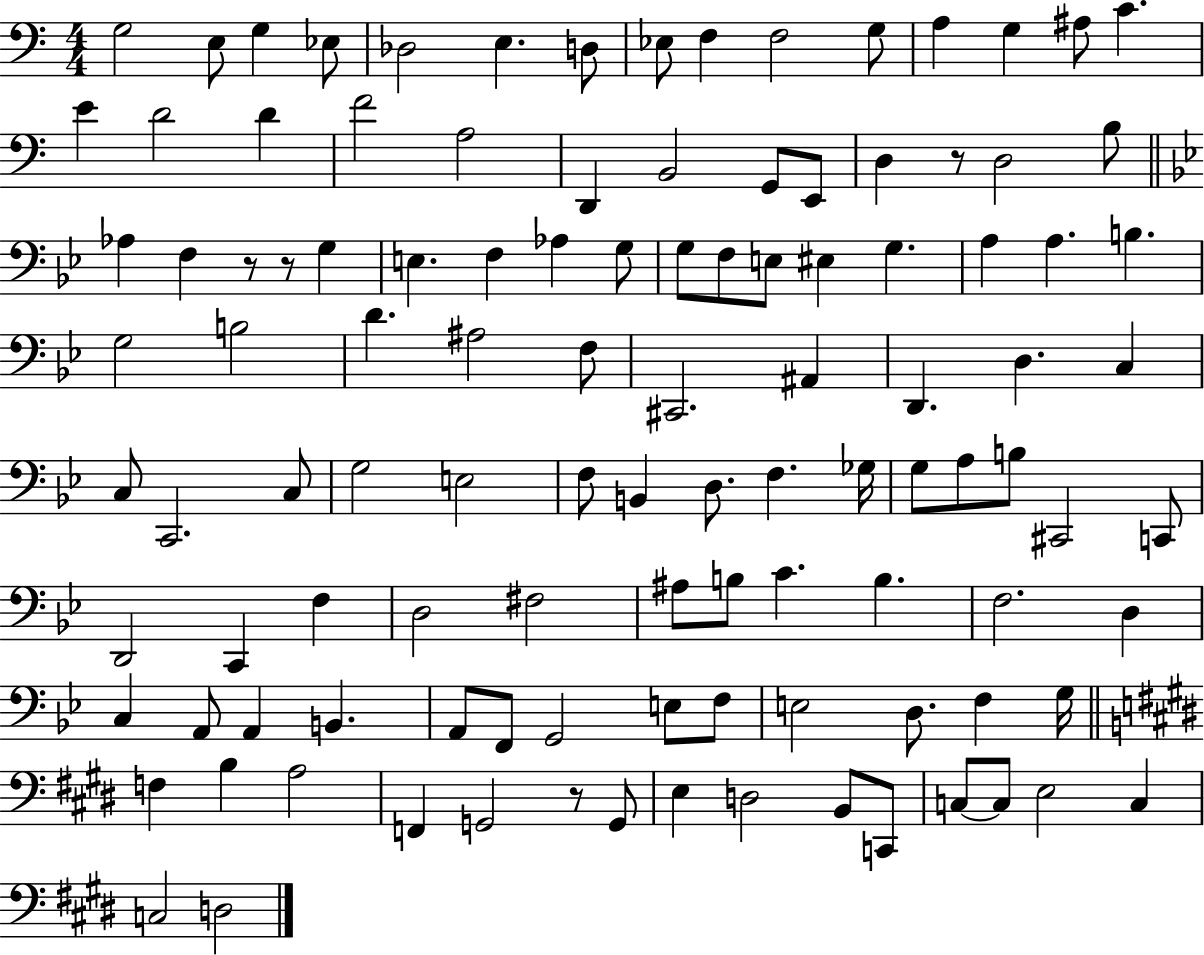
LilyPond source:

{
  \clef bass
  \numericTimeSignature
  \time 4/4
  \key c \major
  g2 e8 g4 ees8 | des2 e4. d8 | ees8 f4 f2 g8 | a4 g4 ais8 c'4. | \break e'4 d'2 d'4 | f'2 a2 | d,4 b,2 g,8 e,8 | d4 r8 d2 b8 | \break \bar "||" \break \key bes \major aes4 f4 r8 r8 g4 | e4. f4 aes4 g8 | g8 f8 e8 eis4 g4. | a4 a4. b4. | \break g2 b2 | d'4. ais2 f8 | cis,2. ais,4 | d,4. d4. c4 | \break c8 c,2. c8 | g2 e2 | f8 b,4 d8. f4. ges16 | g8 a8 b8 cis,2 c,8 | \break d,2 c,4 f4 | d2 fis2 | ais8 b8 c'4. b4. | f2. d4 | \break c4 a,8 a,4 b,4. | a,8 f,8 g,2 e8 f8 | e2 d8. f4 g16 | \bar "||" \break \key e \major f4 b4 a2 | f,4 g,2 r8 g,8 | e4 d2 b,8 c,8 | c8~ c8 e2 c4 | \break c2 d2 | \bar "|."
}